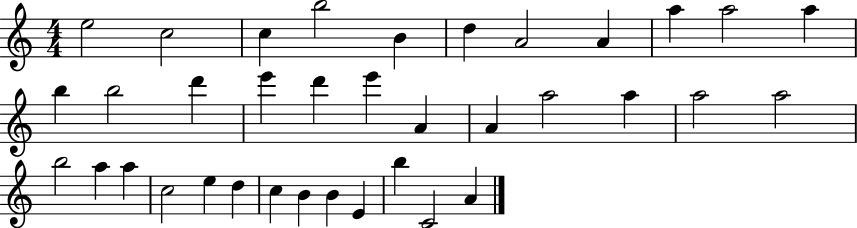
{
  \clef treble
  \numericTimeSignature
  \time 4/4
  \key c \major
  e''2 c''2 | c''4 b''2 b'4 | d''4 a'2 a'4 | a''4 a''2 a''4 | \break b''4 b''2 d'''4 | e'''4 d'''4 e'''4 a'4 | a'4 a''2 a''4 | a''2 a''2 | \break b''2 a''4 a''4 | c''2 e''4 d''4 | c''4 b'4 b'4 e'4 | b''4 c'2 a'4 | \break \bar "|."
}